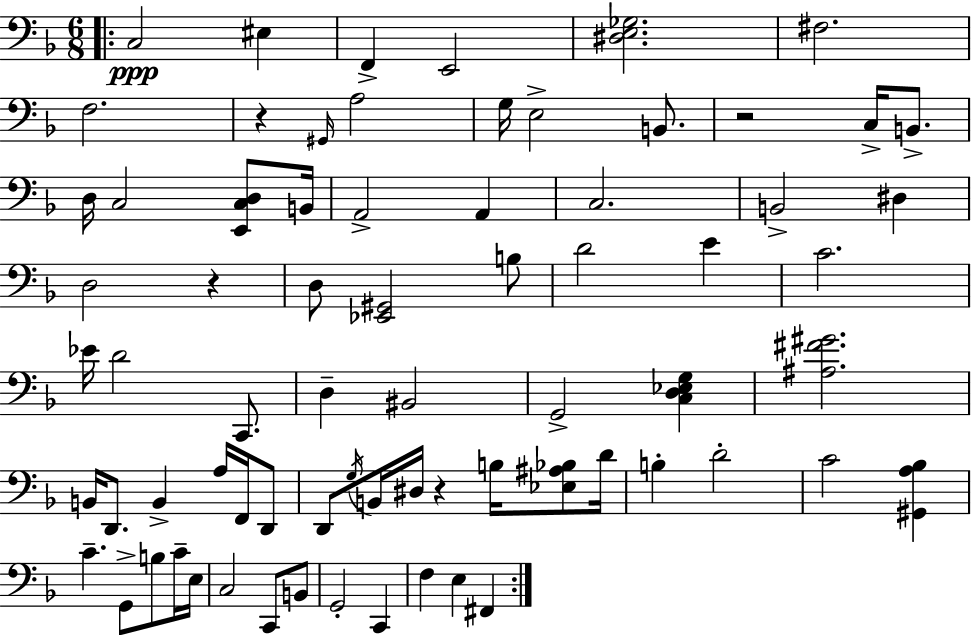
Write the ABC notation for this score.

X:1
T:
M:6/8
L:1/8
K:Dm clef=bass
|: !ppp!C,4 ^E,2 | !accent!F,,2 E,,4 | [^D,E,_G,]6 | ^F,6 |
F,6 | z2 {^G,,/2} A,4 | G,/2 !accent!E,4 =B,,3/2 | z4 !accent!C,/2 !accent!=B,,3/2 |
D,/2 C,4 [E,,C,D,] =B,,/2 | !accent!A,,4 A,,2 | C,6 | !accent!=B,,4 ^D,2 |
D,4 z2 | D, [_E,,^G,,]4 =B, | D4 E2 | C6 |
_E/2 D4 C,,3/2 | !tenuto!D,2 ^B,,4 | !accent!G,,4 [C,D,_E,G,]2 | [^A,^F^G]6 |
=B,,/2 D,,3/2 !accent!=B,,2 A,/2 F,,/2 D,, | D,, {/G,/2} =B,,/2 ^D,/2 z2 =B,/2 [_E,^A,_B,] =D/2 | .=B,2 .D4 | C4 [^G,,A,B,]2 |
!tenuto!C3 !accent!G,, =B, !tenuto!C/2 E,/2 | C,4 C,, =B,, | .G,,4 C,,2 | F,2 E,2 ^F,,2 :|